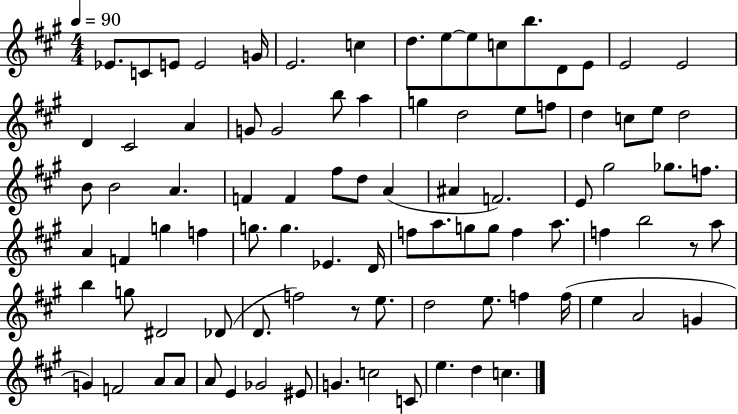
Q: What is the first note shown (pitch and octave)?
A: Eb4